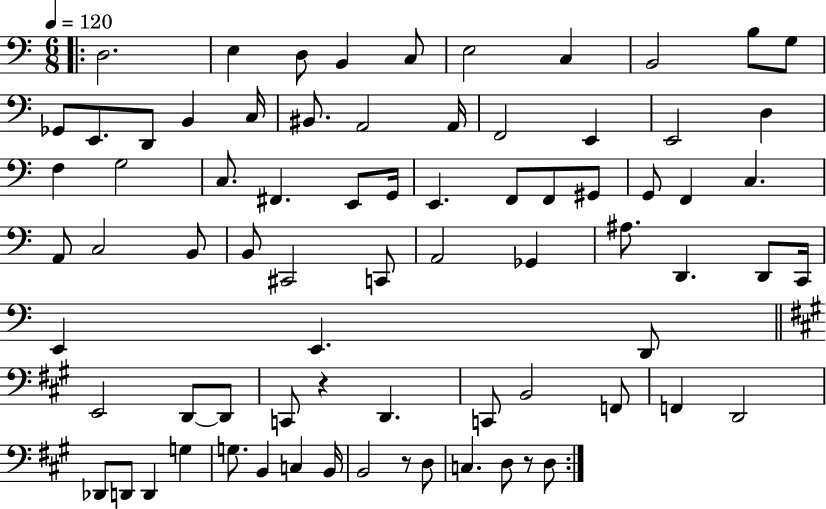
D3/h. E3/q D3/e B2/q C3/e E3/h C3/q B2/h B3/e G3/e Gb2/e E2/e. D2/e B2/q C3/s B#2/e. A2/h A2/s F2/h E2/q E2/h D3/q F3/q G3/h C3/e. F#2/q. E2/e G2/s E2/q. F2/e F2/e G#2/e G2/e F2/q C3/q. A2/e C3/h B2/e B2/e C#2/h C2/e A2/h Gb2/q A#3/e. D2/q. D2/e C2/s E2/q E2/q. D2/e E2/h D2/e D2/e C2/e R/q D2/q. C2/e B2/h F2/e F2/q D2/h Db2/e D2/e D2/q G3/q G3/e. B2/q C3/q B2/s B2/h R/e D3/e C3/q. D3/e R/e D3/e